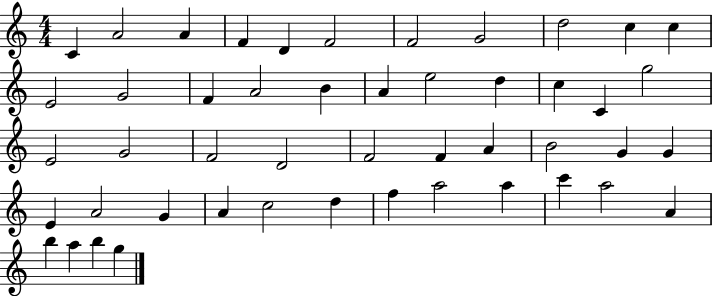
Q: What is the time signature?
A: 4/4